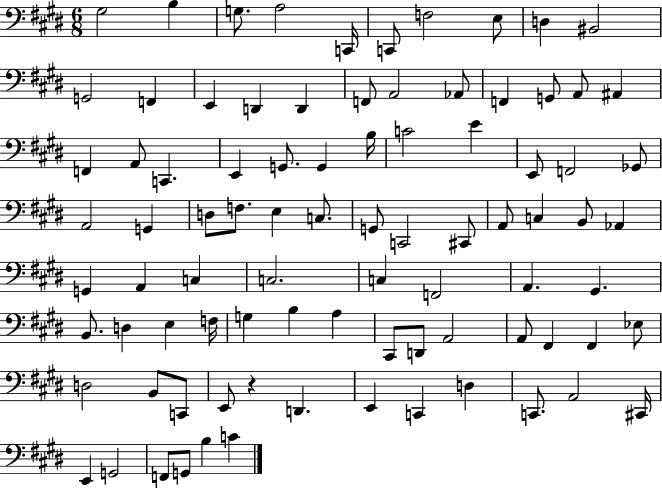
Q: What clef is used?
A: bass